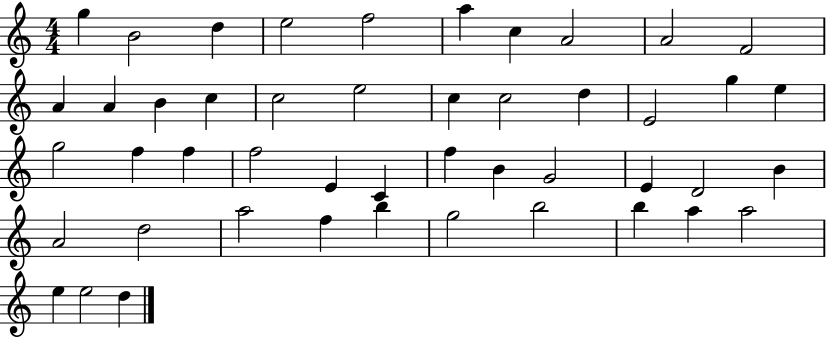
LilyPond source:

{
  \clef treble
  \numericTimeSignature
  \time 4/4
  \key c \major
  g''4 b'2 d''4 | e''2 f''2 | a''4 c''4 a'2 | a'2 f'2 | \break a'4 a'4 b'4 c''4 | c''2 e''2 | c''4 c''2 d''4 | e'2 g''4 e''4 | \break g''2 f''4 f''4 | f''2 e'4 c'4 | f''4 b'4 g'2 | e'4 d'2 b'4 | \break a'2 d''2 | a''2 f''4 b''4 | g''2 b''2 | b''4 a''4 a''2 | \break e''4 e''2 d''4 | \bar "|."
}